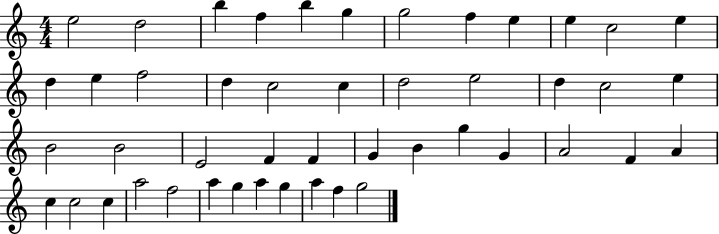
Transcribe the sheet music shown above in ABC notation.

X:1
T:
M:4/4
L:1/8
K:C
e4 d4 | b2 f2 b2 g2 | g4 f2 e2 | e2 c4 e2 |
d2 e2 f4 | d2 c4 c2 | d4 e4 | d2 c4 e2 |
B4 B4 | E4 F2 F2 | G2 B2 g2 G2 | A4 F2 A2 |
c2 c4 c2 | a4 f4 | a2 g2 a2 g2 | a2 f2 g4 |]